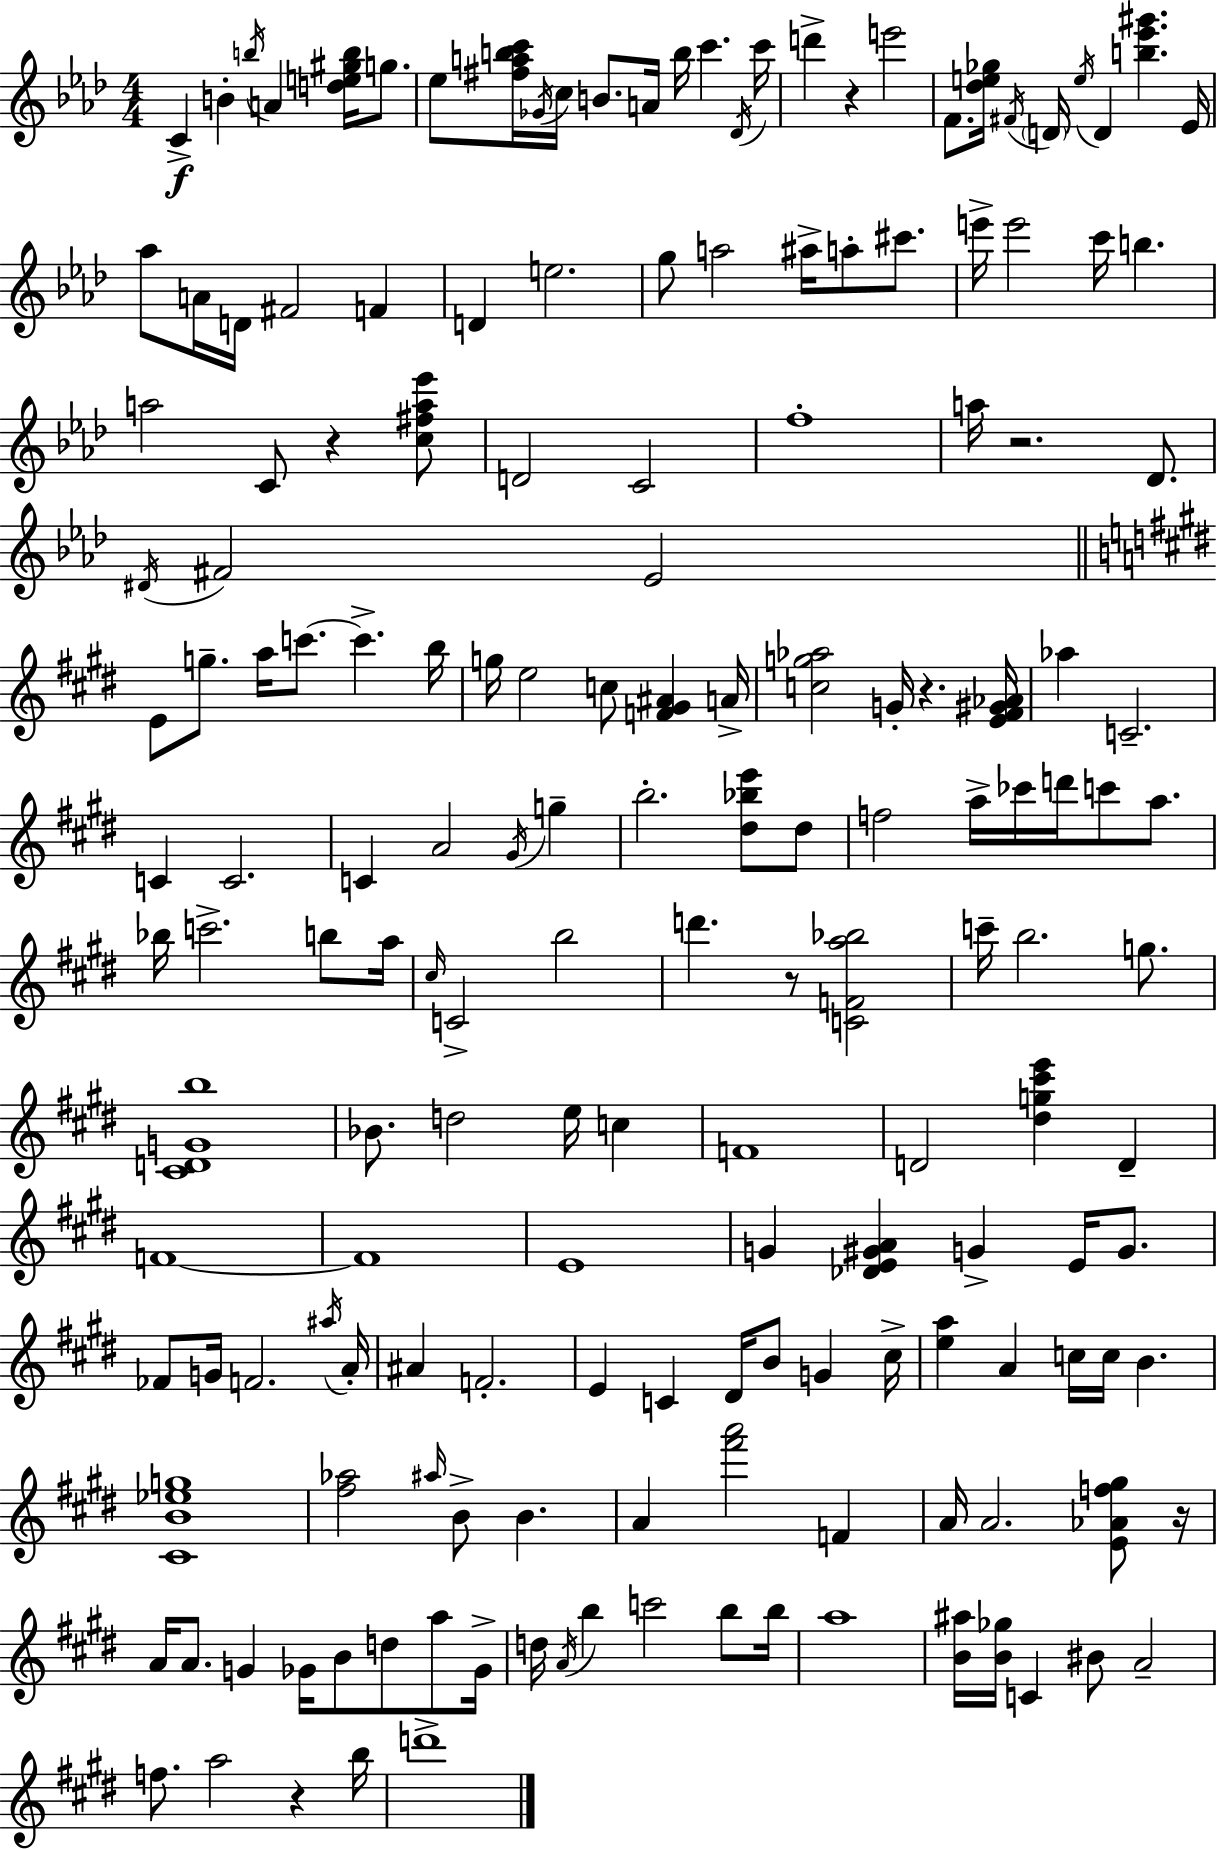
C4/q B4/q {B5/s} A4/q [D5,E5,G#5,B5]/s G5/e. Eb5/e [F#5,A5,B5,C6]/s {Gb4/s} C5/s B4/e. A4/s B5/s C6/q. {Db4/s} C6/s D6/q R/q E6/h F4/e. [Db5,E5,Gb5]/s {F#4/s} D4/s {E5/s} D4/q [B5,Eb6,G#6]/q. Eb4/s Ab5/e A4/s D4/s F#4/h F4/q D4/q E5/h. G5/e A5/h A#5/s A5/e C#6/e. E6/s E6/h C6/s B5/q. A5/h C4/e R/q [C5,F#5,A5,Eb6]/e D4/h C4/h F5/w A5/s R/h. Db4/e. {D#4/s} F#4/h Eb4/h E4/e G5/e. A5/s C6/e. C6/q. B5/s G5/s E5/h C5/e [F4,G#4,A#4]/q A4/s [C5,G5,Ab5]/h G4/s R/q. [E4,F#4,G#4,Ab4]/s Ab5/q C4/h. C4/q C4/h. C4/q A4/h {G#4/s} G5/q B5/h. [D#5,Bb5,E6]/e D#5/e F5/h A5/s Cb6/s D6/s C6/e A5/e. Bb5/s C6/h. B5/e A5/s {C#5/s} C4/h B5/h D6/q. R/e [C4,F4,A5,Bb5]/h C6/s B5/h. G5/e. [C#4,D4,G4,B5]/w Bb4/e. D5/h E5/s C5/q F4/w D4/h [D#5,G5,C#6,E6]/q D4/q F4/w F4/w E4/w G4/q [Db4,E4,G#4,A4]/q G4/q E4/s G4/e. Fb4/e G4/s F4/h. {A#5/s} A4/s A#4/q F4/h. E4/q C4/q D#4/s B4/e G4/q C#5/s [E5,A5]/q A4/q C5/s C5/s B4/q. [C#4,B4,Eb5,G5]/w [F#5,Ab5]/h {A#5/s} B4/e B4/q. A4/q [F#6,A6]/h F4/q A4/s A4/h. [E4,Ab4,F5,G#5]/e R/s A4/s A4/e. G4/q Gb4/s B4/e D5/e A5/e Gb4/s D5/s {A4/s} B5/q C6/h B5/e B5/s A5/w [B4,A#5]/s [B4,Gb5]/s C4/q B#4/e A4/h F5/e. A5/h R/q B5/s D6/w